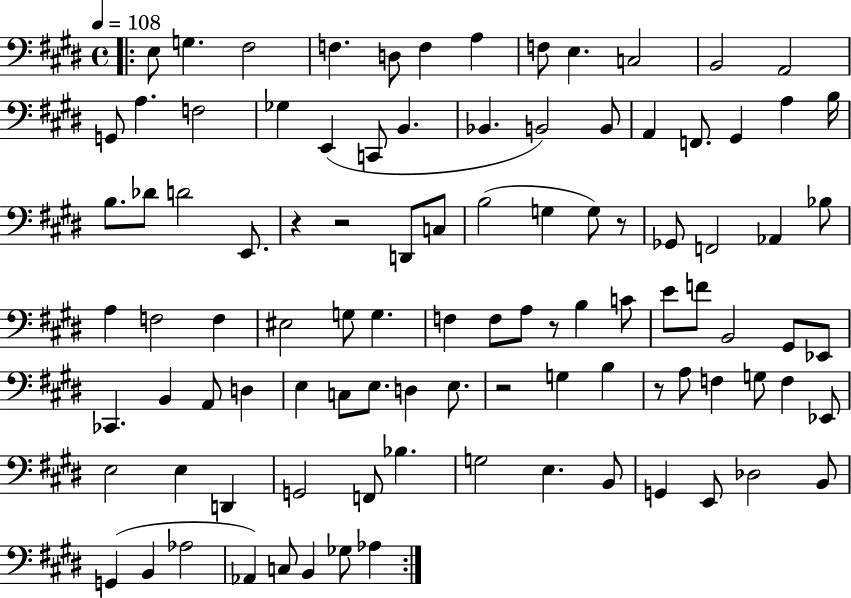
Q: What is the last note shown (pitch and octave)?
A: Ab3